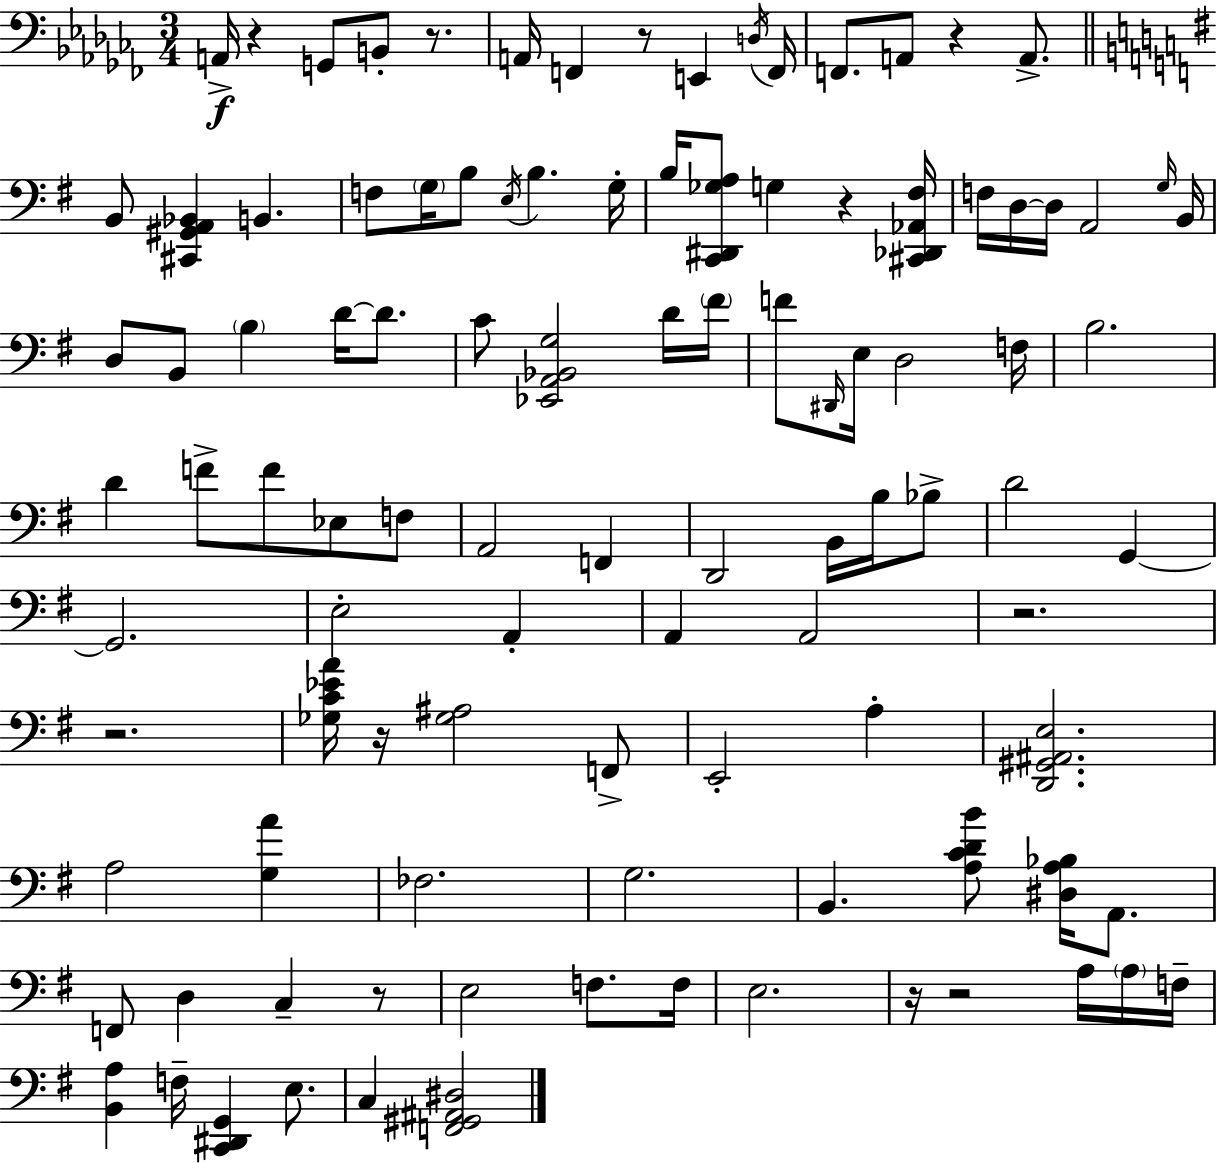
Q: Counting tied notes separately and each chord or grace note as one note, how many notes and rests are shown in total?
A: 104